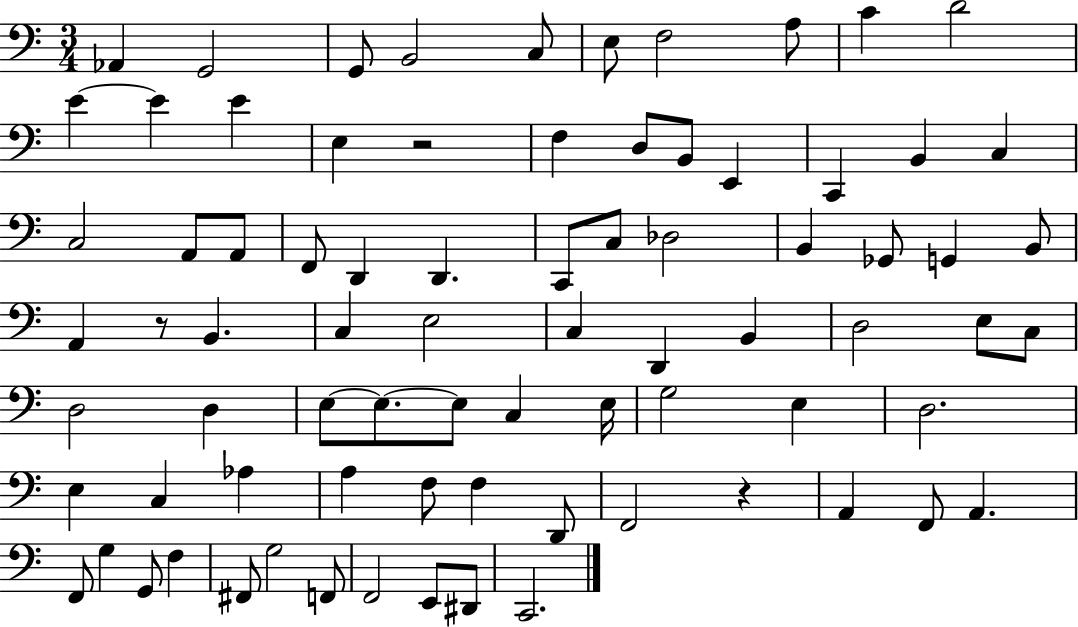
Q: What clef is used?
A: bass